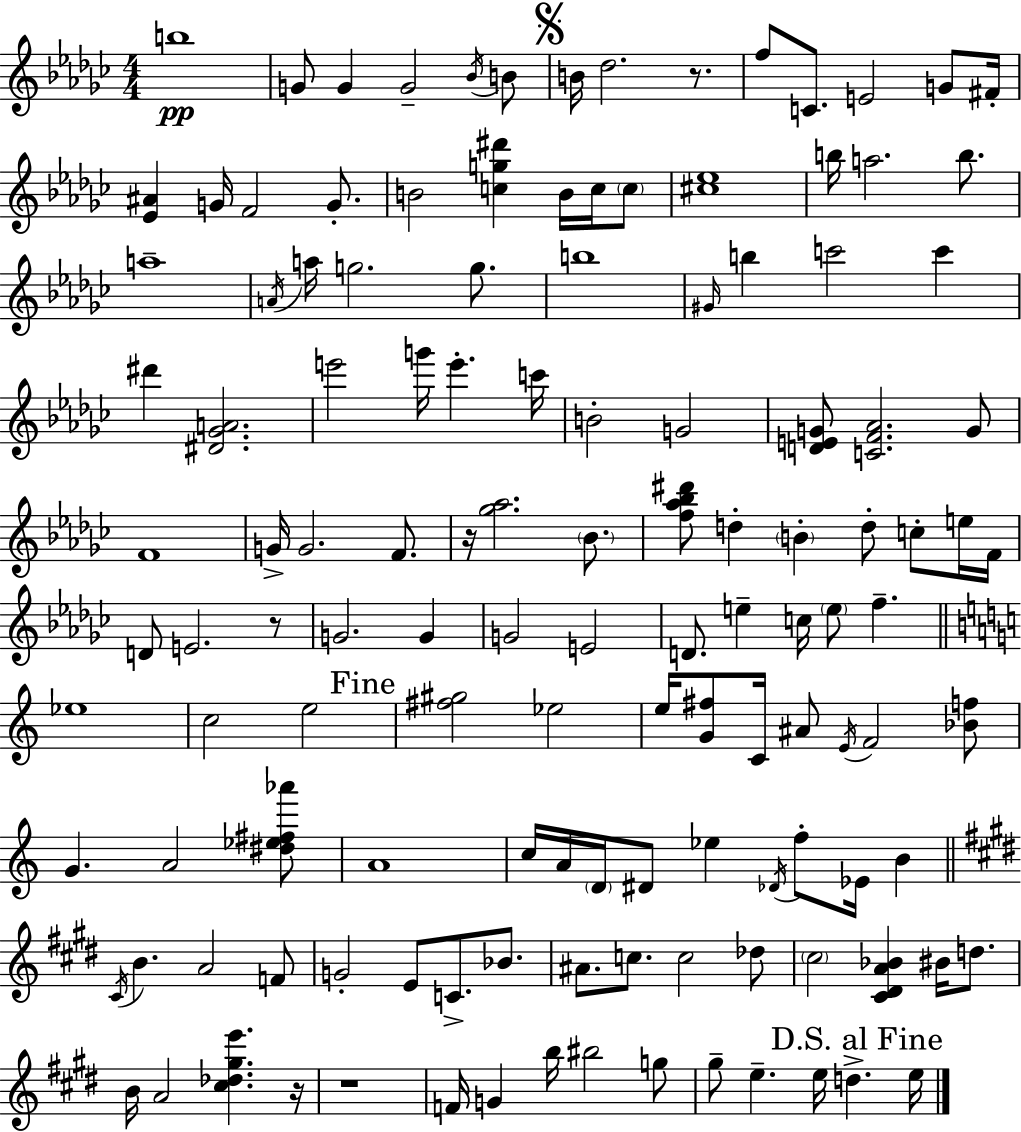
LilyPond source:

{
  \clef treble
  \numericTimeSignature
  \time 4/4
  \key ees \minor
  b''1\pp | g'8 g'4 g'2-- \acciaccatura { bes'16 } b'8 | \mark \markup { \musicglyph "scripts.segno" } b'16 des''2. r8. | f''8 c'8. e'2 g'8 fis'16-. | \break <ees' ais'>4 g'16 f'2 g'8.-. | b'2 <c'' g'' dis'''>4 b'16 c''16 \parenthesize c''8 | <cis'' ees''>1 | b''16 a''2. b''8. | \break a''1-- | \acciaccatura { a'16 } a''16 g''2. g''8. | b''1 | \grace { gis'16 } b''4 c'''2 c'''4 | \break dis'''4 <dis' ges' a'>2. | e'''2 g'''16 e'''4.-. c'''16 | b'2-. g'2 | <d' e' g'>8 <c' f' aes'>2. g'8 | \break f'1 | g'16-> g'2. f'8. | r16 <ges'' aes''>2. \parenthesize bes'8. | <f'' aes'' bes'' dis'''>8 d''4-. \parenthesize b'4-. d''8-. c''8-. e''16 f'16 | \break d'8 e'2. r8 | g'2. g'4 | g'2 e'2 | d'8. e''4-- c''16 \parenthesize e''8 f''4.-- | \break \bar "||" \break \key c \major ees''1 | c''2 e''2 | \once \override Score.RehearsalMark.break-visibility = #begin-of-line-invisible \once \override Score.RehearsalMark.self-alignment-X = #RIGHT \mark "Fine" <fis'' gis''>2 ees''2 | e''16 <g' fis''>8 c'16 ais'8 \acciaccatura { e'16 } f'2 <bes' f''>8 | \break g'4. a'2 <dis'' ees'' fis'' aes'''>8 | a'1 | c''16 a'16 \parenthesize d'16 dis'8 ees''4 \acciaccatura { des'16 } f''8-. ees'16 b'4 | \bar "||" \break \key e \major \acciaccatura { cis'16 } b'4. a'2 f'8 | g'2-. e'8 c'8.-> bes'8. | ais'8. c''8. c''2 des''8 | \parenthesize cis''2 <cis' dis' a' bes'>4 bis'16 d''8. | \break b'16 a'2 <cis'' des'' gis'' e'''>4. r16 | r1 | f'16 g'4 b''16 bis''2 g''8 | gis''8-- e''4.-- e''16 d''4.-> e''16 | \break \once \override Score.RehearsalMark.break-visibility = #begin-of-line-invisible \once \override Score.RehearsalMark.self-alignment-X = #RIGHT \mark "D.S. al Fine" \bar "|."
}